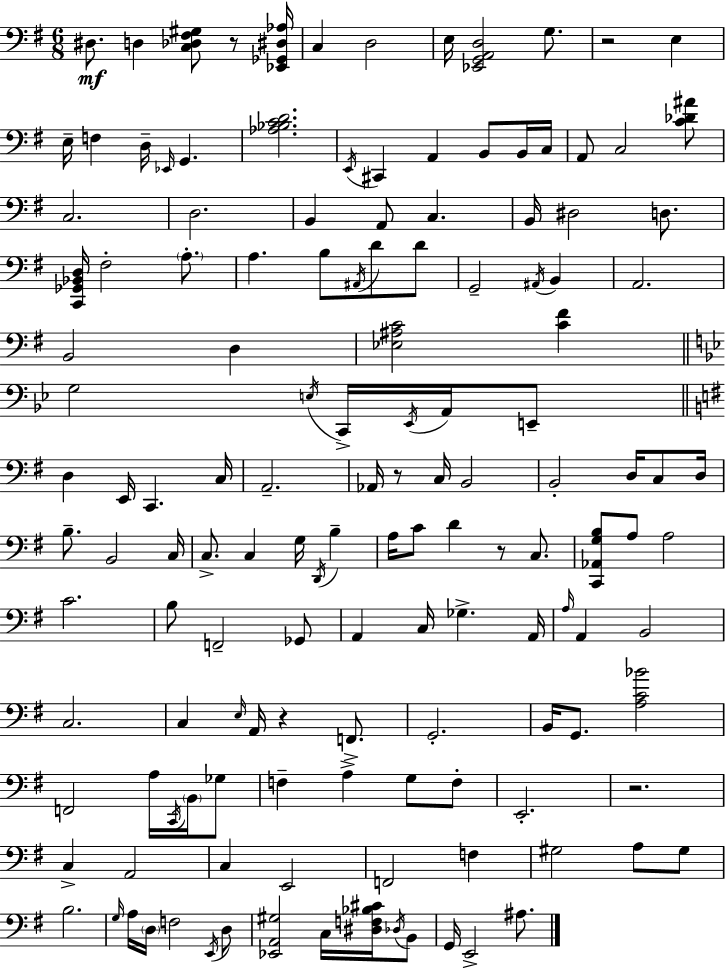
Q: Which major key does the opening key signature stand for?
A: G major